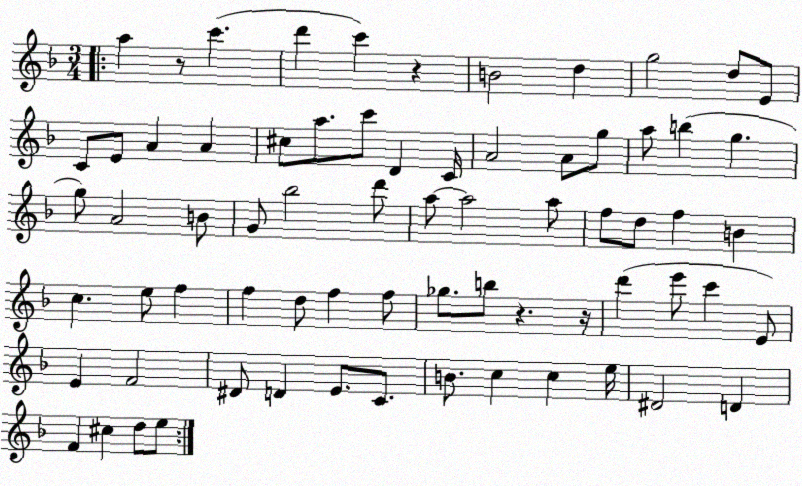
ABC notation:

X:1
T:
M:3/4
L:1/8
K:F
|: a2 z (c'3 | d'2 c'2) z2 | =B4 d2 | g4 d E |
C E A2 A2 | ^c a3/2 =c' D2 =C/2 | A4 A g | a (=b2 g3 |
g) A4 =B | G b4 d' | a- a4 a | f d f2 =B2 |
c3 e f2 | f2 d f2 f | _g3/2 =b z3 z/2 | (d'2 e' c'2 E) |
E2 F4 | ^D =D2 E3/2 C3/2 | =B3/2 c2 c2 e/2 | ^D4 =D2 |
F2 ^c2 d e :|